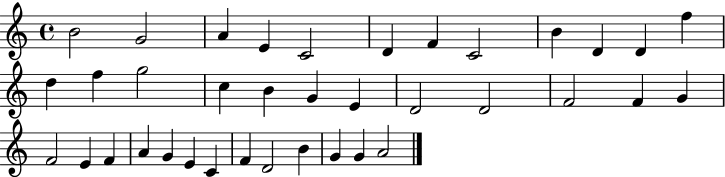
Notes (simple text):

B4/h G4/h A4/q E4/q C4/h D4/q F4/q C4/h B4/q D4/q D4/q F5/q D5/q F5/q G5/h C5/q B4/q G4/q E4/q D4/h D4/h F4/h F4/q G4/q F4/h E4/q F4/q A4/q G4/q E4/q C4/q F4/q D4/h B4/q G4/q G4/q A4/h